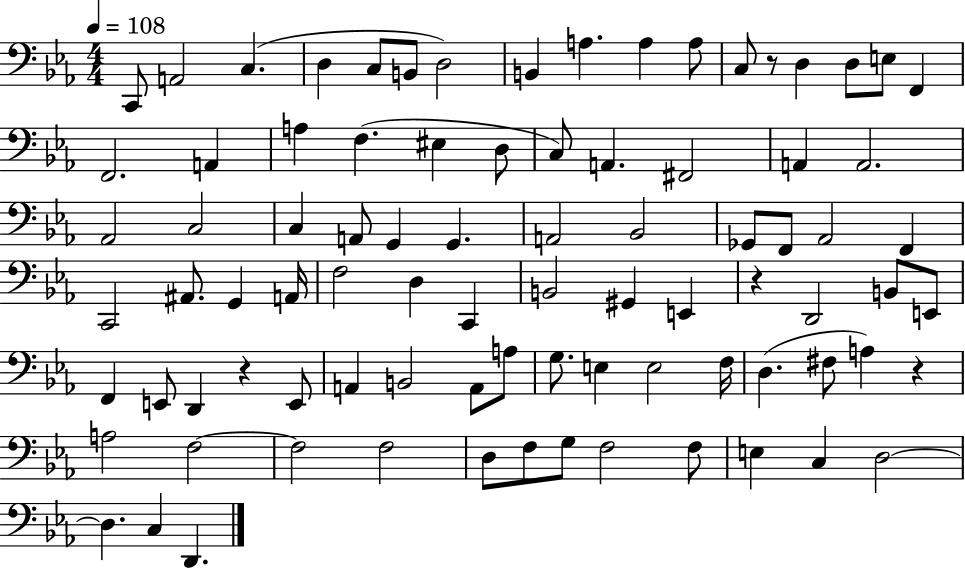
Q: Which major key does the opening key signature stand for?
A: Eb major